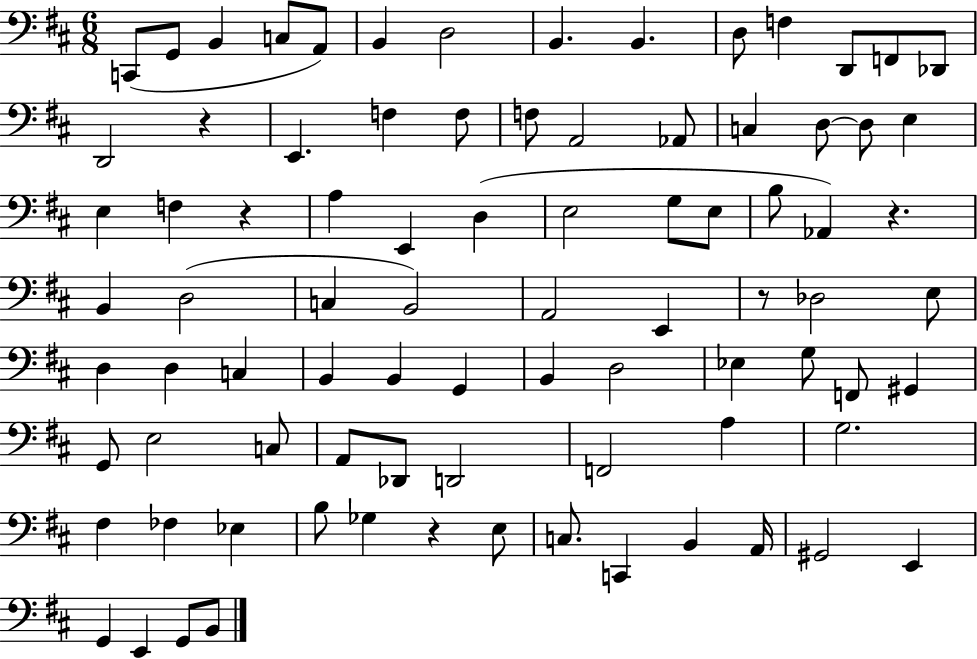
C2/e G2/e B2/q C3/e A2/e B2/q D3/h B2/q. B2/q. D3/e F3/q D2/e F2/e Db2/e D2/h R/q E2/q. F3/q F3/e F3/e A2/h Ab2/e C3/q D3/e D3/e E3/q E3/q F3/q R/q A3/q E2/q D3/q E3/h G3/e E3/e B3/e Ab2/q R/q. B2/q D3/h C3/q B2/h A2/h E2/q R/e Db3/h E3/e D3/q D3/q C3/q B2/q B2/q G2/q B2/q D3/h Eb3/q G3/e F2/e G#2/q G2/e E3/h C3/e A2/e Db2/e D2/h F2/h A3/q G3/h. F#3/q Fb3/q Eb3/q B3/e Gb3/q R/q E3/e C3/e. C2/q B2/q A2/s G#2/h E2/q G2/q E2/q G2/e B2/e